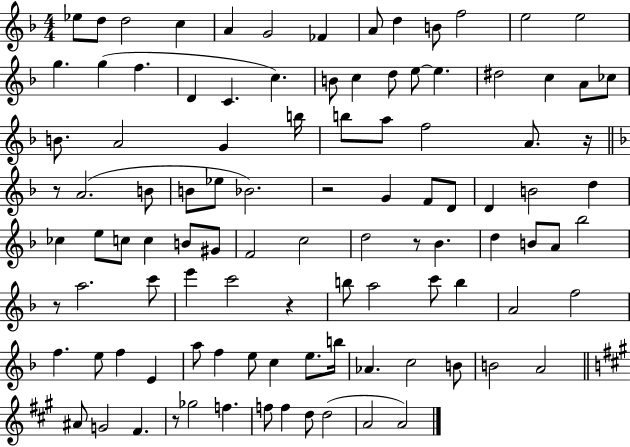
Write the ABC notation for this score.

X:1
T:
M:4/4
L:1/8
K:F
_e d d4 c2 | A2 G4 _F2 | A d2 =B f4 | e4 e4 |
g3 (g2 f3 | D2 C3 c3) | =B c2 d e- e3 | ^d4 c2 A _c |
=B3/2 A4 G2 =b/2 | =b a f4 A3/2 z/2 ||
K:Dm
z (A6 =B | =B _e _B6) | z4 G2 F D | D2 =B4 d2 |
_c2 e =c =c2 =B ^G | F4 c4 | d4 z B3 | d2 =B A _b4 |
z a6 c' | e'2 c'4 z2 | =b a4 c' =b2 | A4 f4 |
f3 e f2 E2 | a f2 e c2 e3/2 =b/2 | _A3 c4 =B | =B4 A4 ||
K:A
^A =G4 F3 | z _g4 =f3 | =f =f2 d (d4 | A4 A4) |]